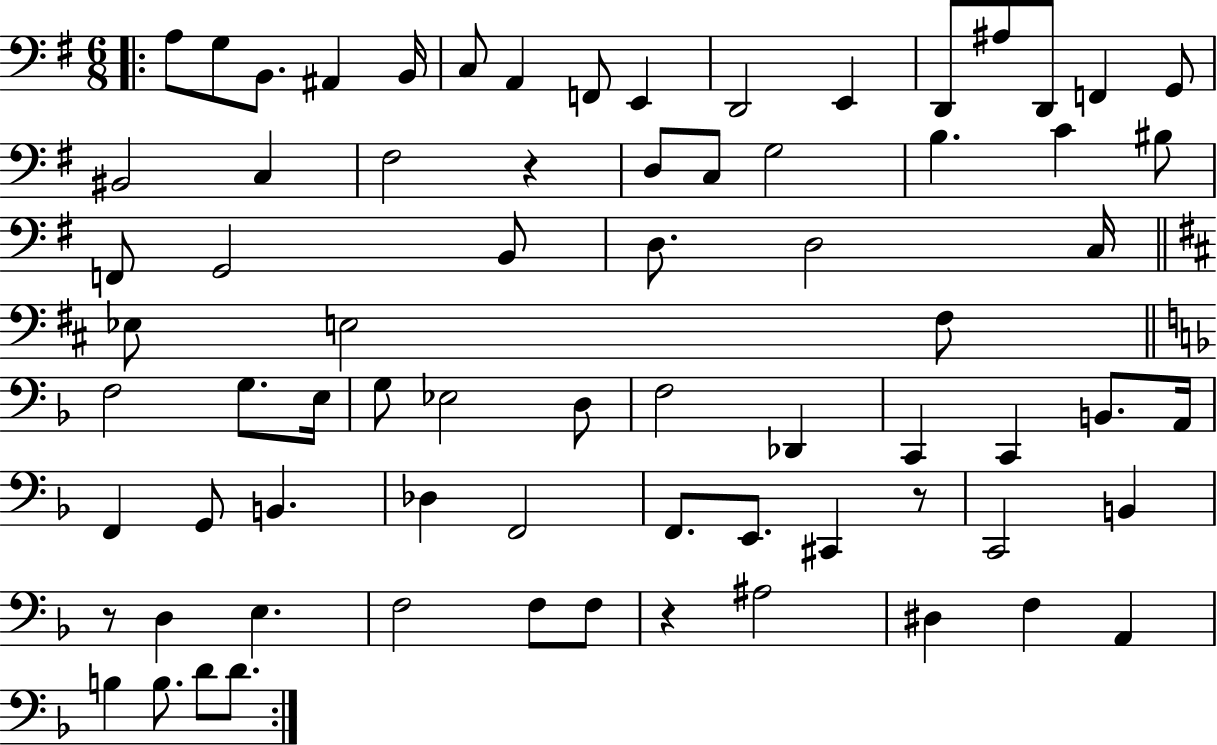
X:1
T:
M:6/8
L:1/8
K:G clef=bass
|: A, G, B,,3/2 ^A,,2 B,,/2 | C, A,,2 =F,, E,,2 | D,,4 E,,2 | D,, ^A, D,, =F,,2 G,, |
^B,,4 C,2 | F,4 z2 | D, C, G,4 | B,3 C2 ^B, |
=F,, G,,4 B,, | D,3/2 D,4 C,/2 ||
K:D clef=bass
_E, =E,4 F, ||
K:F clef=bass
F,4 G,3/2 E,/2 | G, _E,4 D, | F,4 _D,,2 | C,,2 C,,2 =B,,3/2 A,,/2 |
F,,2 G,, =B,,3 | _D,2 F,,4 | F,,3/2 E,,3/2 ^C,,2 z | C,,4 =B,,2 |
z D,2 E,3 | F,4 F, F, | z2 ^A,4 | ^D,2 F,2 A,,2 |
=B,2 =B,3/2 D D3/2 :|